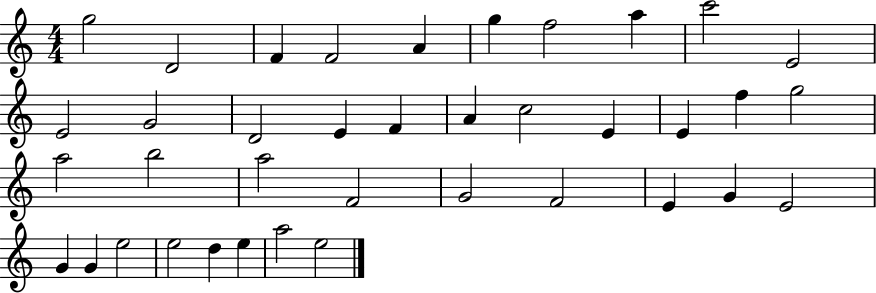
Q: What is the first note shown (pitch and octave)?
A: G5